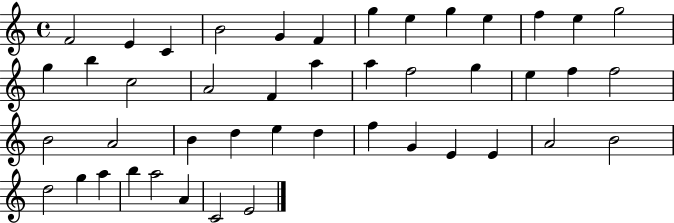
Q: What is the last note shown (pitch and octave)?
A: E4